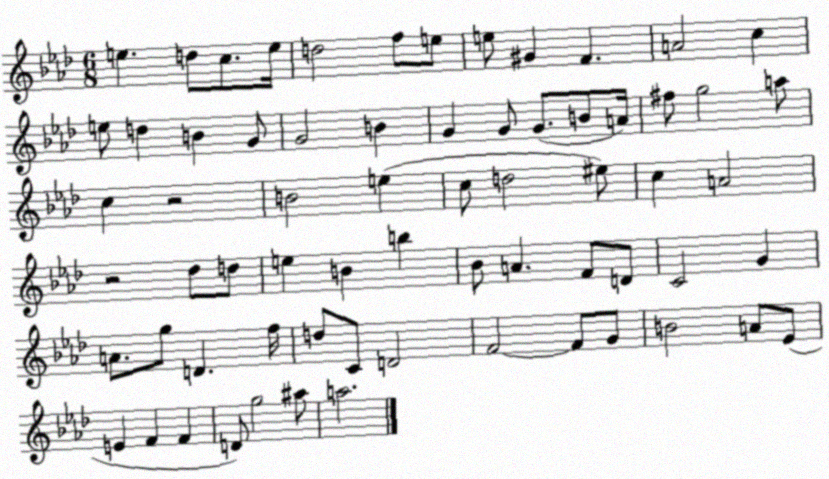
X:1
T:
M:6/8
L:1/8
K:Ab
=e3 =d c3/2 =e/2 | =d4 f =e | =e ^G2 F3 | =A4 c2 |
=e =d2 =B2 G | G4 =B2 | G2 G (G3/2 =B =A/2) | ^f g4 =a |
c2 z4 | =B4 (=e2 | c =d4 ^e) | c2 =A4 |
z4 d =d | =e2 =B2 =b2 | B =A3 F =D | C4 G2 |
=A3/2 g =D3 f/2 | =d C =D4 | F4- F G | =B4 =A (E |
=E2 F2 F2 | =D) g4 ^a | =a6 |]